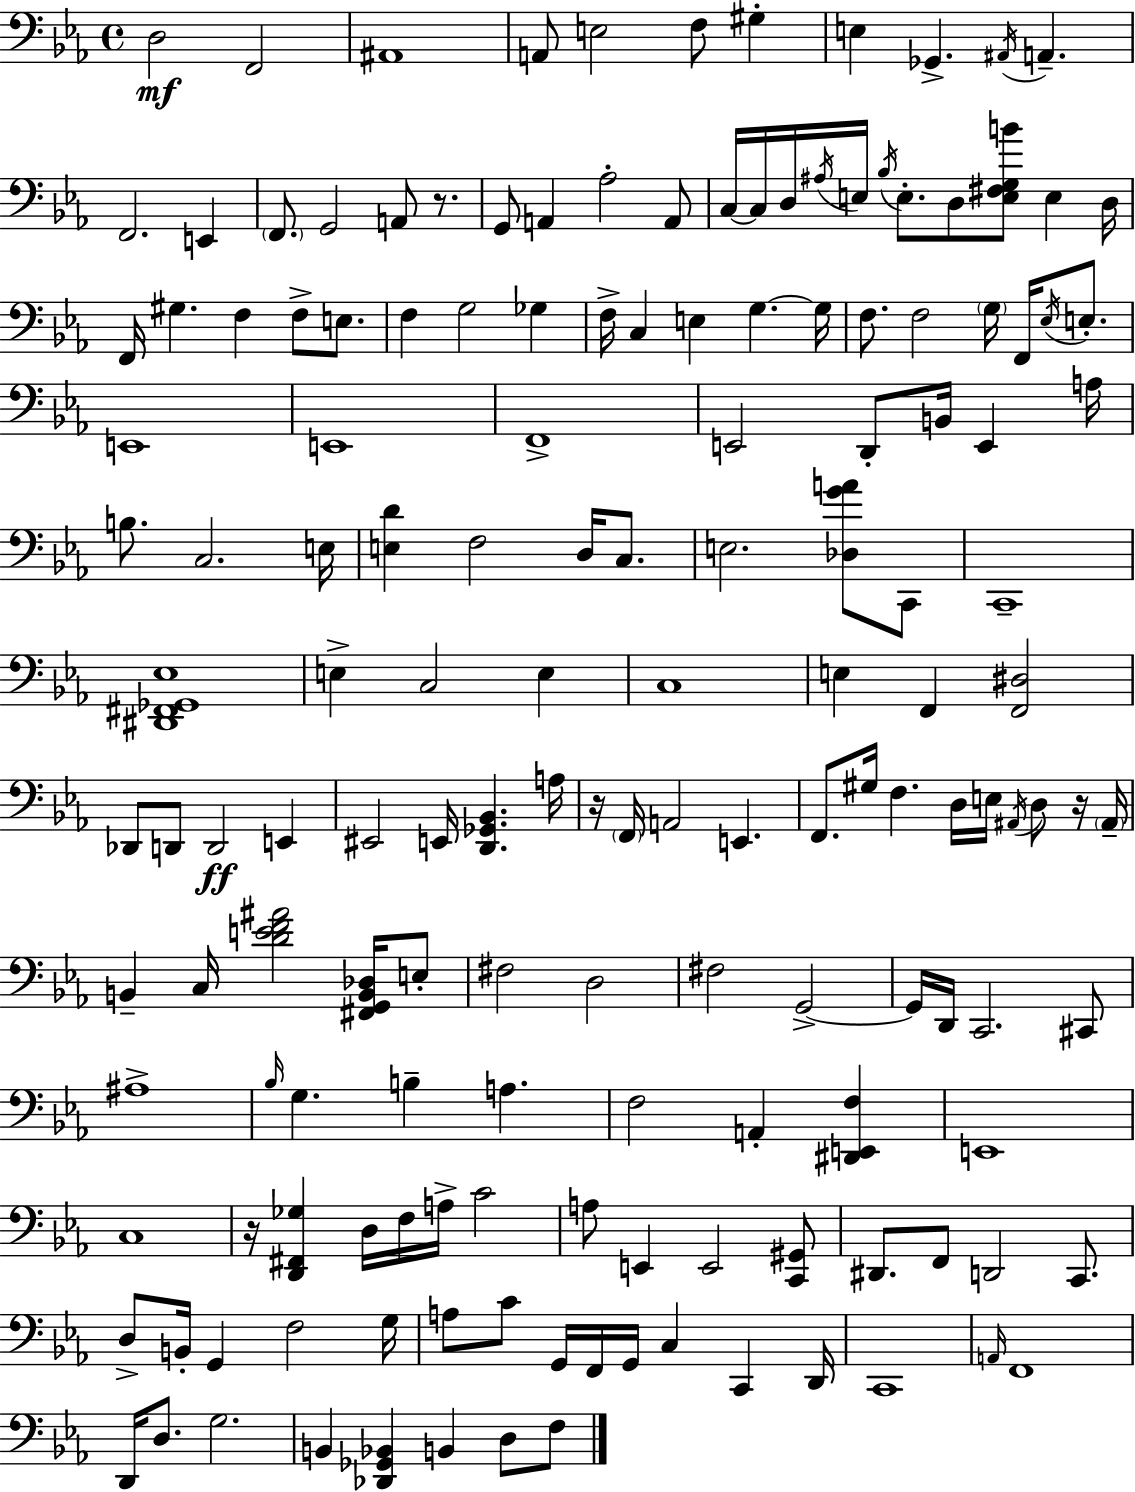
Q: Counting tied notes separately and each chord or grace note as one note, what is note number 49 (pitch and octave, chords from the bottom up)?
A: Eb3